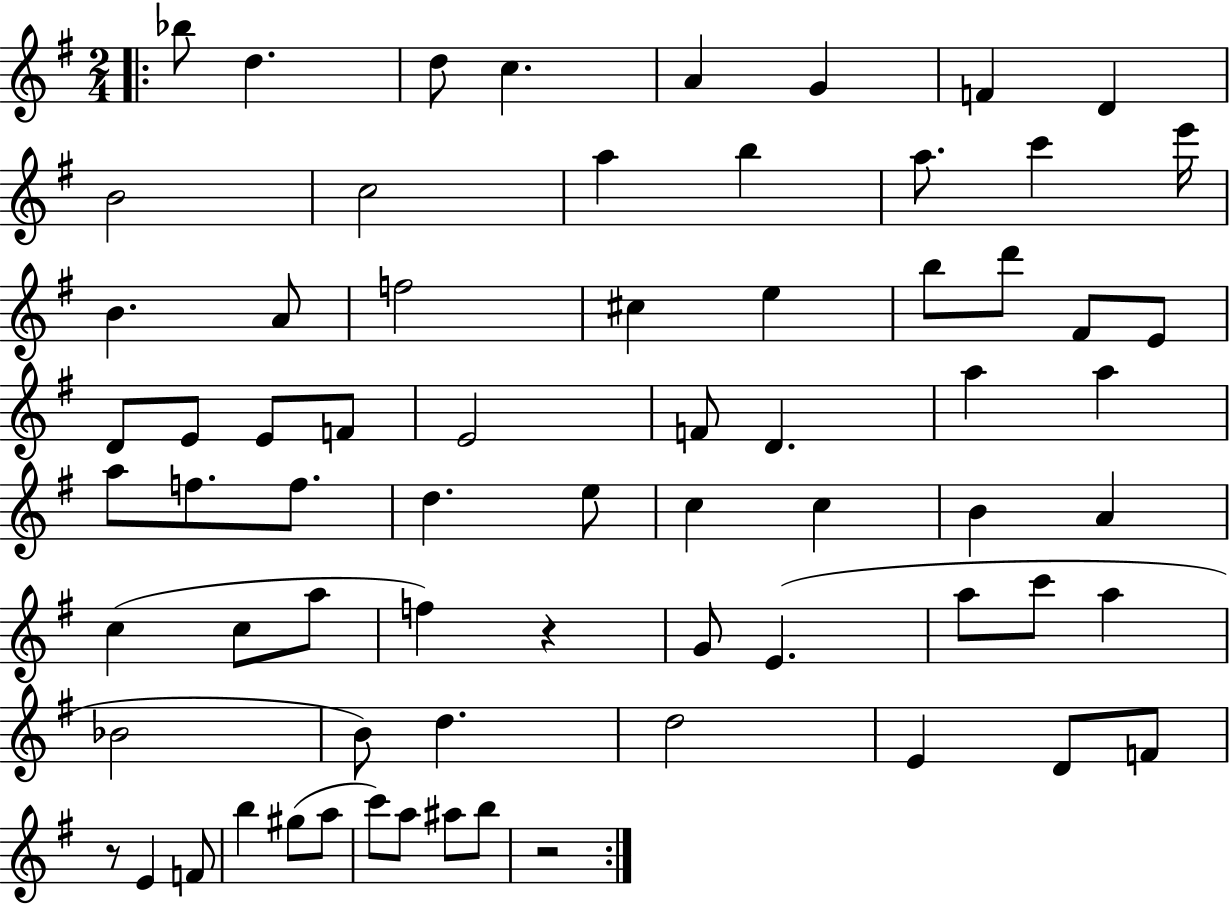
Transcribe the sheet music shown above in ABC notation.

X:1
T:
M:2/4
L:1/8
K:G
|: _b d3 | d c3 | A2 G2 | =F2 D2 |
B4 | c4 | a2 b2 | a3/2 c'2 e'/2 |
B3 A | =f4 | ^c2 e2 | b d' F E |
D E E =F | E4 | =F D3 | a2 a2 |
a =f3/2 =f3/2 | d3 e | c2 c2 | B2 A2 |
(c2 c a | =f2) z2 | G (E3 | a c' a2 |
_B4 | B) d3 | d4 | E2 D =F |
z E2 =F | b2 (^g a | c') a ^a b | z4 :|